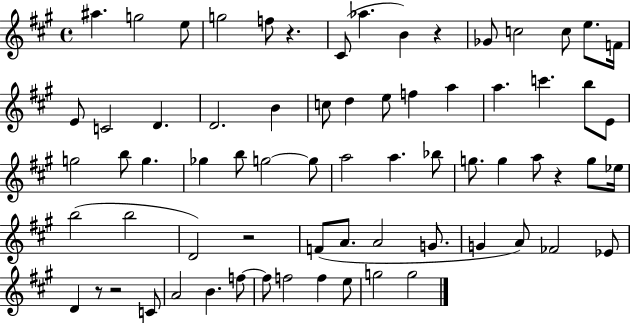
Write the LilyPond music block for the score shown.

{
  \clef treble
  \time 4/4
  \defaultTimeSignature
  \key a \major
  ais''4. g''2 e''8 | g''2 f''8 r4. | cis'8( aes''4. b'4) r4 | ges'8 c''2 c''8 e''8. f'16 | \break e'8 c'2 d'4. | d'2. b'4 | c''8 d''4 e''8 f''4 a''4 | a''4. c'''4. b''8 e'8 | \break g''2 b''8 g''4. | ges''4 b''8 g''2~ g''8 | a''2 a''4. bes''8 | g''8. g''4 a''8 r4 g''8 ees''16 | \break b''2( b''2 | d'2) r2 | f'8( a'8. a'2 g'8. | g'4 a'8) fes'2 ees'8 | \break d'4 r8 r2 c'8 | a'2 b'4. f''8~ | f''8 f''2 f''4 e''8 | g''2 g''2 | \break \bar "|."
}